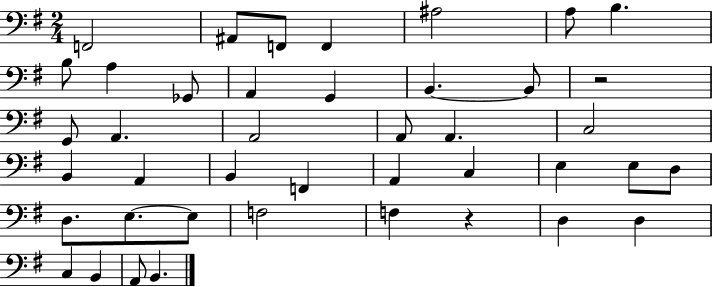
F2/h A#2/e F2/e F2/q A#3/h A3/e B3/q. B3/e A3/q Gb2/e A2/q G2/q B2/q. B2/e R/h G2/e A2/q. A2/h A2/e A2/q. C3/h B2/q A2/q B2/q F2/q A2/q C3/q E3/q E3/e D3/e D3/e. E3/e. E3/e F3/h F3/q R/q D3/q D3/q C3/q B2/q A2/e B2/q.